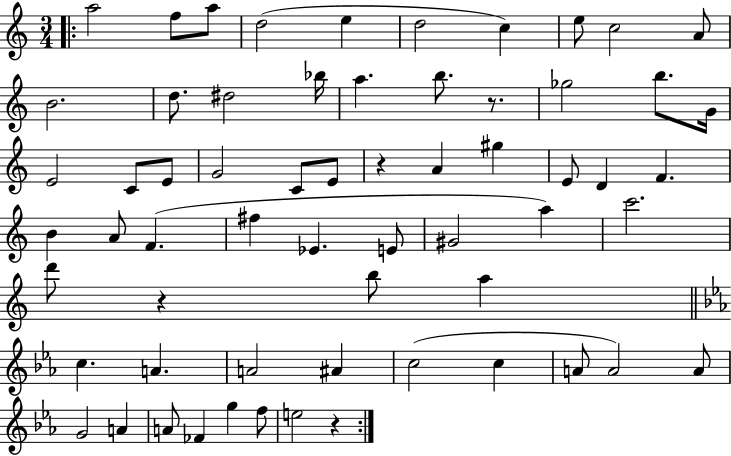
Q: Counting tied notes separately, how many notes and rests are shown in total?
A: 62